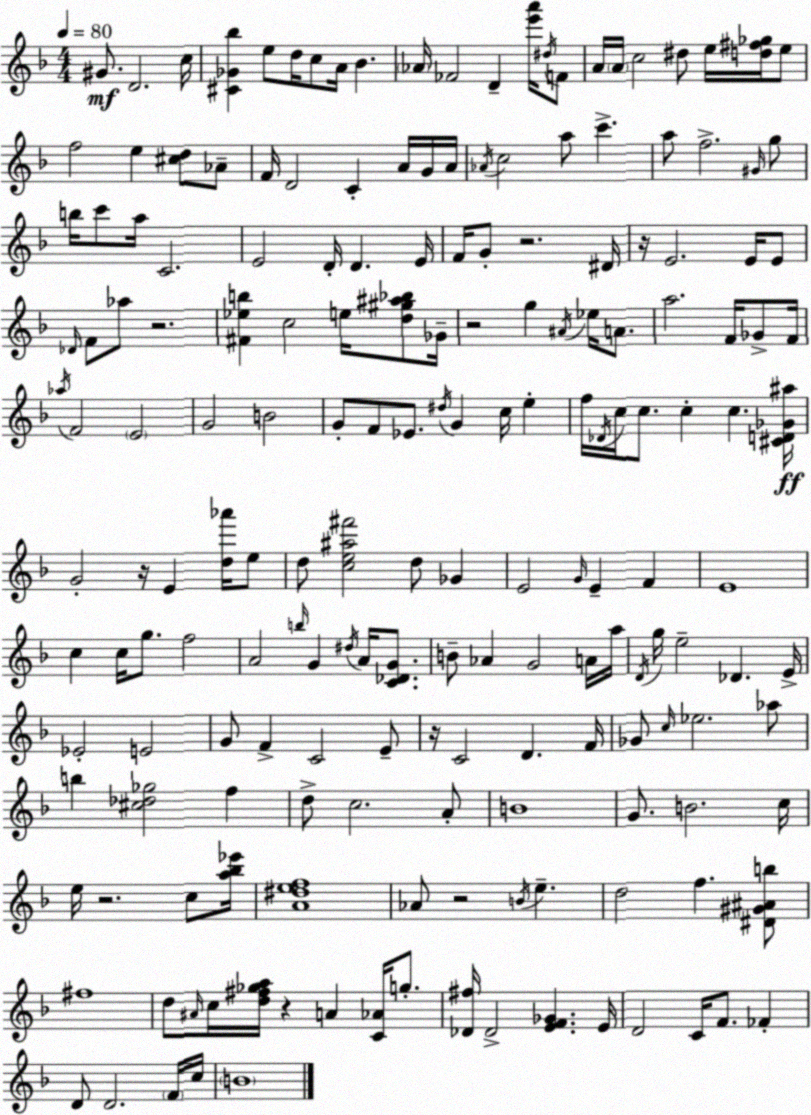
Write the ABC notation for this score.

X:1
T:
M:4/4
L:1/8
Q:1/4=80
K:F
!mf!^G3/2 D6 c/2 | [^C_Gb]2 e d/2 =c A/2 B3 | _A/2 _F4 !tenuto!D2 [e'=a']/2 {/^d/2} =F | A/2 A/2 c4 ^d e/2 [=d^f_g]/2 e |
f4 e2 [^cd] !tenuto!_A | F/2 D4 .C2 A/2 G/2 A/2 | {/_A/2} c4 =a !accent!c'3 | a !accent!f6 {^G/2} =g |
=b/2 c' a/2 C6 | E4 .D/2 D3 E/2 | F/2 .G z6 ^D/2 | z/2 E6 E/2 E |
{_D/2} F _a z6 | [^F_e=b]2 c4 =e/2 [d^g^a_b] !tenuto!_G/2 | z4 g2 {/^A/2} _e/2 =A3/2 | a6 F/2 !accent!_G F/2 |
{/_a/2} F4 E4 | G4 =B4 | .G F _E3/2 {/^d/2} G2 c/2 .=e2 | f/2 {/_D/2} c/2 c3/2 .c2 c3 !ff![^C=D_G^a]/2 |
.G4 z/2 E2 [d_a']/2 e | d [ce^a^f']4 d _G2 | E4 {G/2} !tenuto!E2 F2 | E8 |
c2 c/2 g3/2 f4 | A4 {=b/2} G2 {/^d/2} A/2 [C_DG]3/2 | !tenuto!=B _A2 G4 =A/2 =a/2 | {/D/2} g/2 !tenuto!e4 _D3 !accent!E/2 |
._E4 =E4 | G !accent!F2 C4 !tenuto!E | z/2 C4 D3 F/2 | _G {c/2} _e6 _a |
=b2 [^c_d_g]4 f2 | !accent!d c6 .A | =B8 | G3/2 =B6 c/2 |
e/2 z6 c [ab_e']/2 | [A^def]8 | _A z4 {/=B/2} !tenuto!e3 | d4 f3 [^D^G^A=b] |
^f8 | d {^A/2} c/2 [d^f_g=a]/2 z2 =A2 [C_A]/2 .=g3/2 | [_D^f]/2 !accent!_D4 [E=F_G]3 E/2 | D4 C/2 F3/2 ._F2 |
D D6 F/2 c/2 | =B8 |]